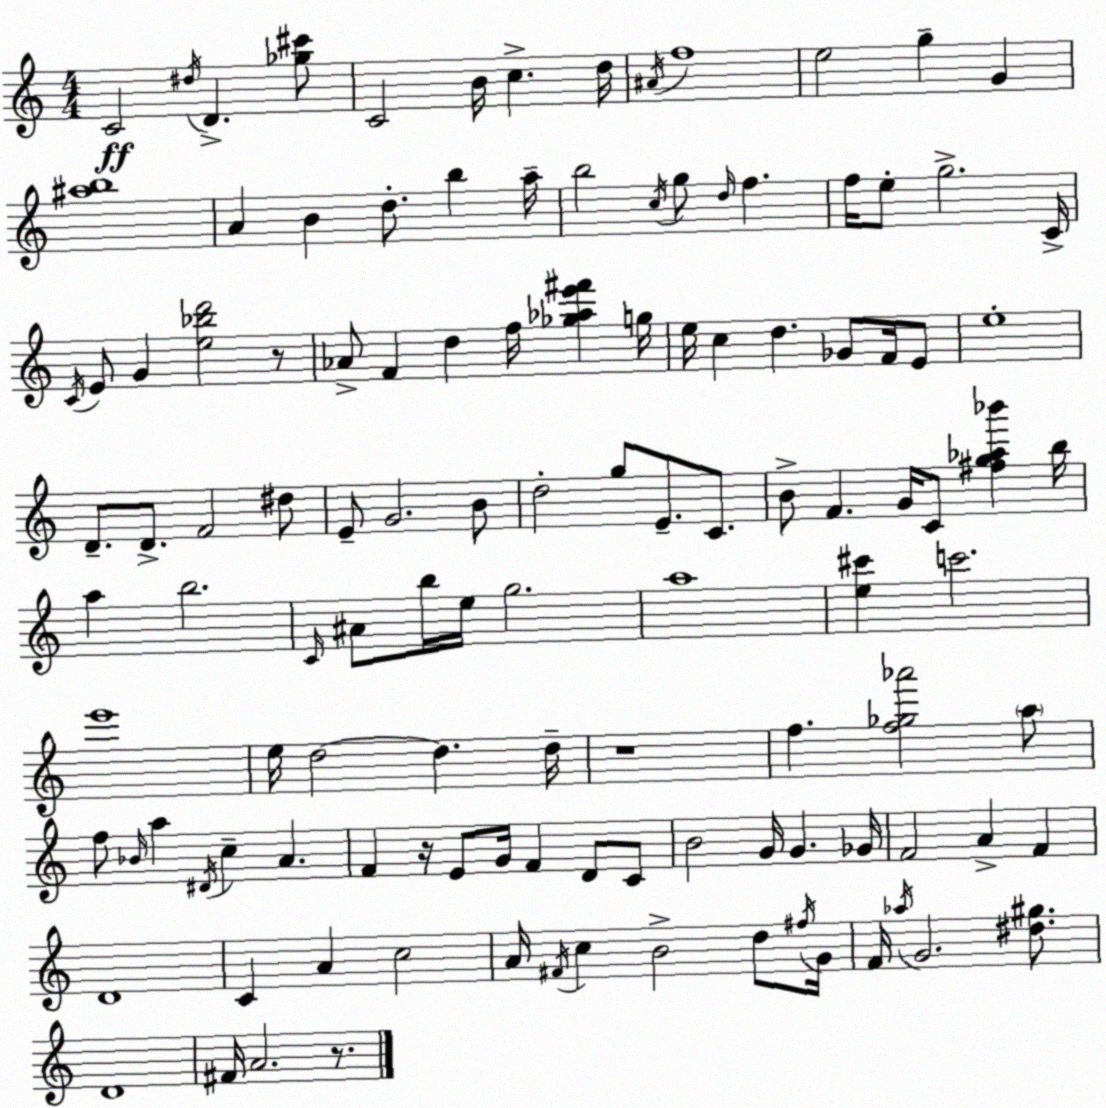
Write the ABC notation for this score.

X:1
T:
M:4/4
L:1/8
K:Am
!ff!C4 {/^d/2} !accent!=D3 [_g^c'] | C4 B/2 !accent!c3 d/2 | {/^A/2} f8 | e4 !tenuto!g2 G2 |
[^ab]8 | A2 B2 .d3/2 b2 !tenuto!a/2 | b4 {/c/2} g {d/2} f3 | f/2 .e !accent!g6 !accent!C/2 |
{/C/2} E G2 [e_bd']4 z | !accent!_A F2 d2 f/2 [_g_ae'^f']2 =g/2 | e/2 c2 d3 _G F/2 E | .e8 |
!tenuto!D3/2 !accent!D3/2 F4 ^d | !tenuto!E G6 B | .d4 g !tenuto!E3/2 C3/2 | !accent!B F3 G/2 C [^fg_a_b']2 =b/2 |
a2 b6 | {C/2} ^A b/2 e/2 g6 | a8 | [e^c']2 =c'6 |
e'8 | e/2 d4- d3 !tenuto!d/2 | z8 | f3 [f_g_a']4 =a |
f {_B/2} a2 {/^D/2} !tenuto!c2 A3 | F2 z/2 E G/2 F2 D C | B4 G/2 G3 _G/2 | F4 !accent!A2 F2 |
D8 | C2 A2 c4 | A/2 {/^F/2} c2 !accent!B4 d {/^f/2} G/2 | F/2 {/_a/2} G6 [^d^g]3/2 |
D8 | ^F/2 A6 z3/2 |]